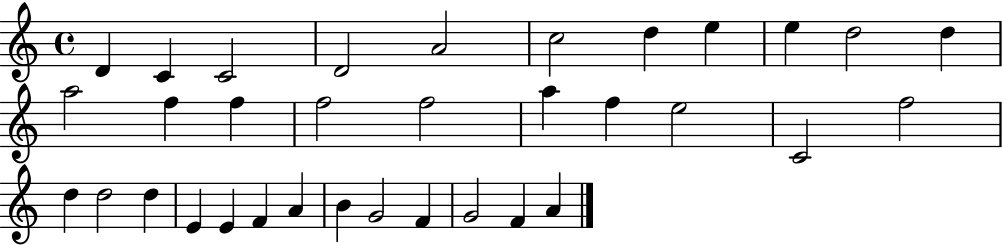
X:1
T:
M:C
L:1/8
K:C
D2 C2 C4 | D4 A4 | c4 d2 e2 | e2 d4 d2 |
a4 f2 f2 | f4 f4 | a2 f2 e4 | C4 f4 |
d2 d4 d2 | E2 E2 F2 A2 | B2 G4 F2 | G4 F2 A2 |]